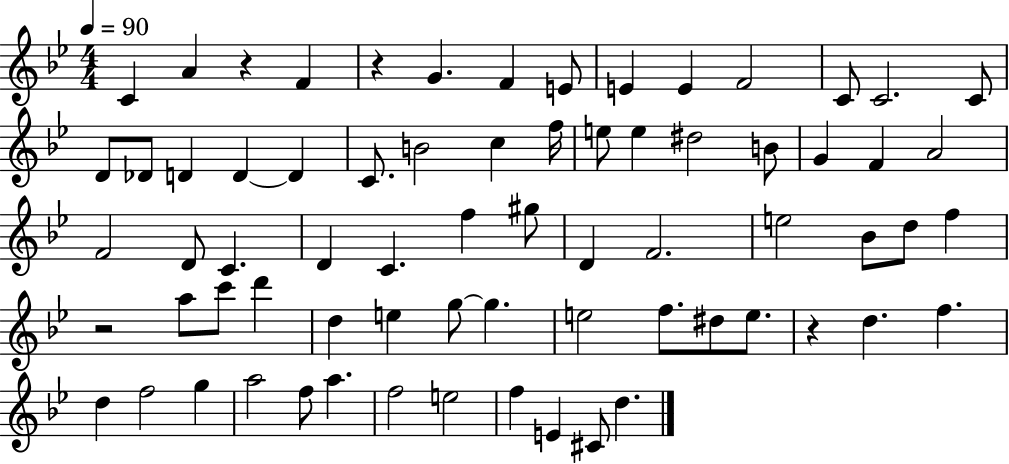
X:1
T:
M:4/4
L:1/8
Q:1/4=90
K:Bb
C2 A2 z2 F2 | z2 G3 F2 =E | =E2 =E2 F4 | C C6 C |
D _D =D2 =D2- =D2 | C3/2 =B4 c2 f/2 | =e =e2 ^d4 =B | G2 F2 A4 |
F4 D C3 | D2 C3 f2 ^g | D2 F6 | =e4 B d f2 |
z4 a c' d'2 | d2 =e2 g- g3 | =e4 f3/2 ^d =e3/2 | z2 d3 f3 |
d2 f4 g2 | a4 f a3 | f4 =e4 | f2 =E2 ^C d3 |]